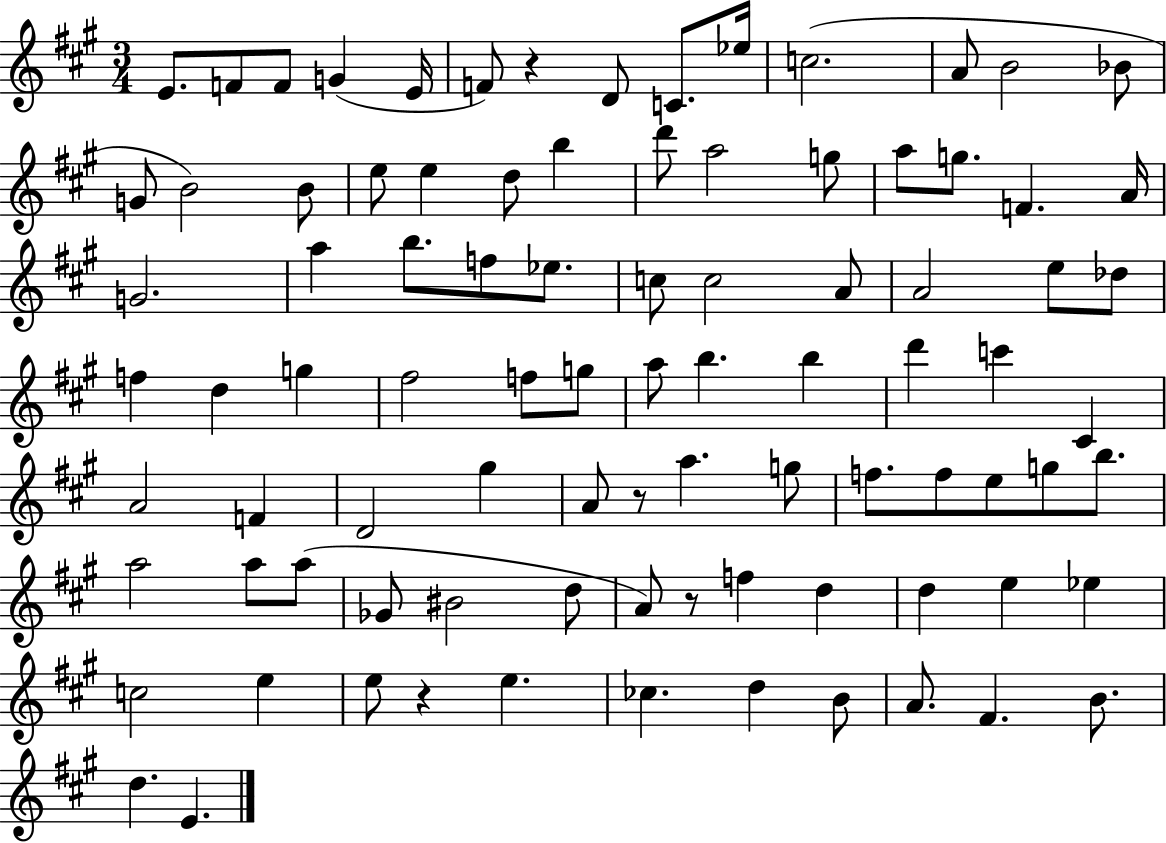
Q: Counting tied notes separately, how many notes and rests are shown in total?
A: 90